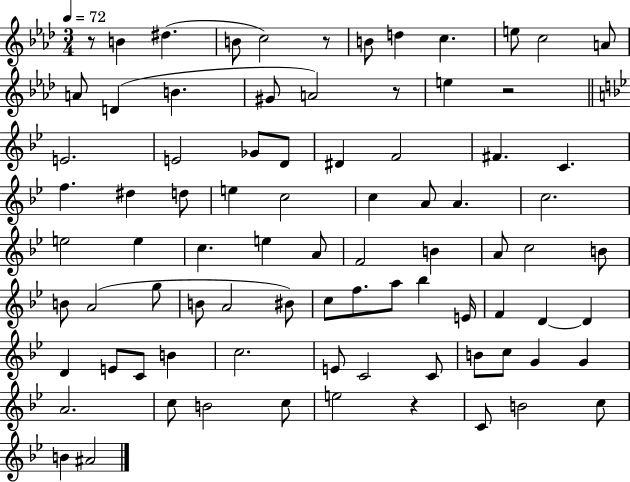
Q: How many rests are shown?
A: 5